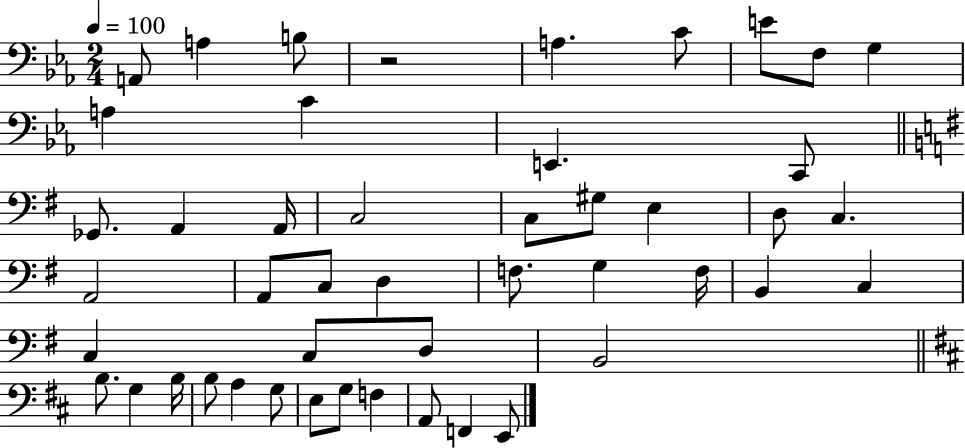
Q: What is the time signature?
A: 2/4